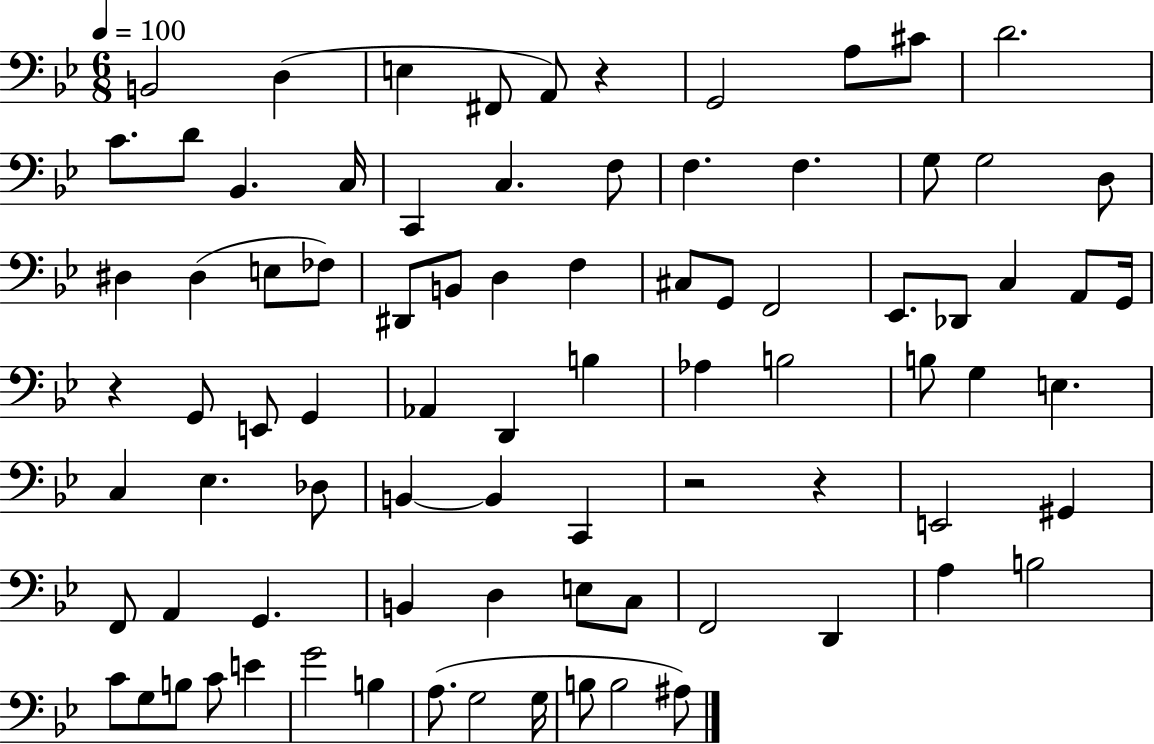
{
  \clef bass
  \numericTimeSignature
  \time 6/8
  \key bes \major
  \tempo 4 = 100
  b,2 d4( | e4 fis,8 a,8) r4 | g,2 a8 cis'8 | d'2. | \break c'8. d'8 bes,4. c16 | c,4 c4. f8 | f4. f4. | g8 g2 d8 | \break dis4 dis4( e8 fes8) | dis,8 b,8 d4 f4 | cis8 g,8 f,2 | ees,8. des,8 c4 a,8 g,16 | \break r4 g,8 e,8 g,4 | aes,4 d,4 b4 | aes4 b2 | b8 g4 e4. | \break c4 ees4. des8 | b,4~ b,4 c,4 | r2 r4 | e,2 gis,4 | \break f,8 a,4 g,4. | b,4 d4 e8 c8 | f,2 d,4 | a4 b2 | \break c'8 g8 b8 c'8 e'4 | g'2 b4 | a8.( g2 g16 | b8 b2 ais8) | \break \bar "|."
}